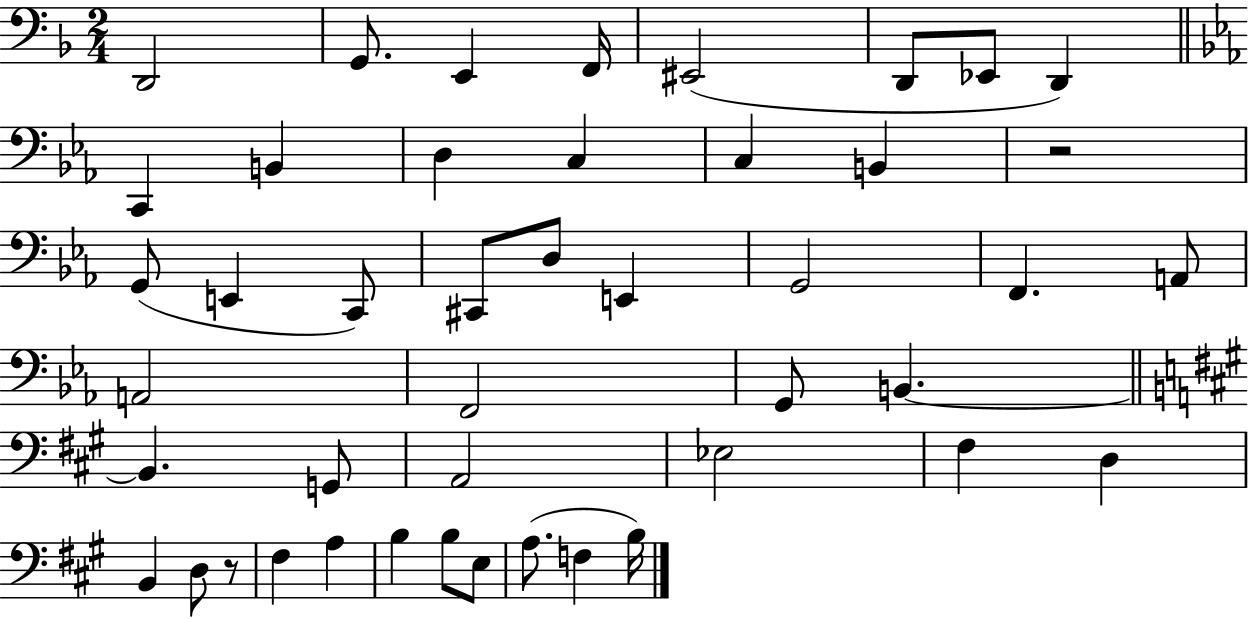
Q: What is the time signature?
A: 2/4